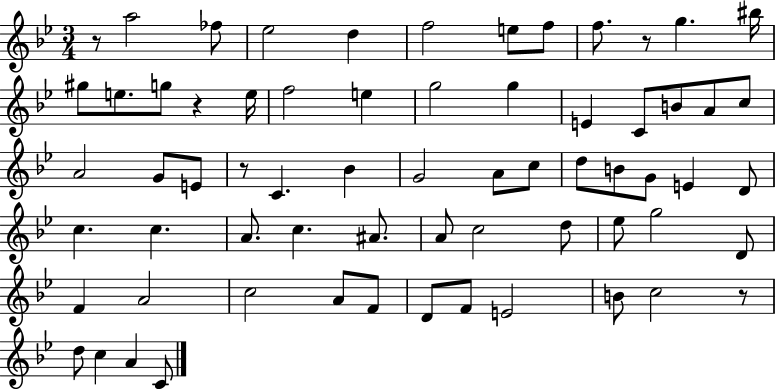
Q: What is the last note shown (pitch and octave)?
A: C4